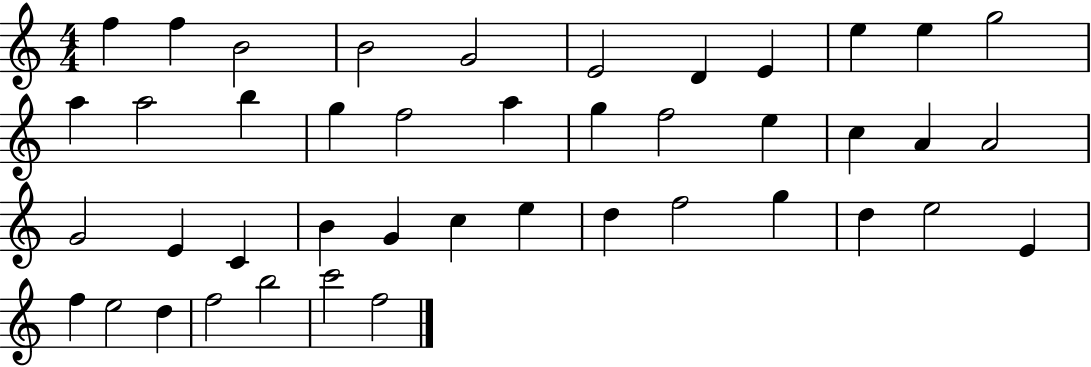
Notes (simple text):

F5/q F5/q B4/h B4/h G4/h E4/h D4/q E4/q E5/q E5/q G5/h A5/q A5/h B5/q G5/q F5/h A5/q G5/q F5/h E5/q C5/q A4/q A4/h G4/h E4/q C4/q B4/q G4/q C5/q E5/q D5/q F5/h G5/q D5/q E5/h E4/q F5/q E5/h D5/q F5/h B5/h C6/h F5/h